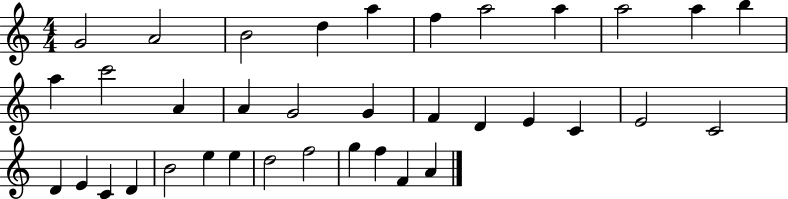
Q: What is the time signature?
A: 4/4